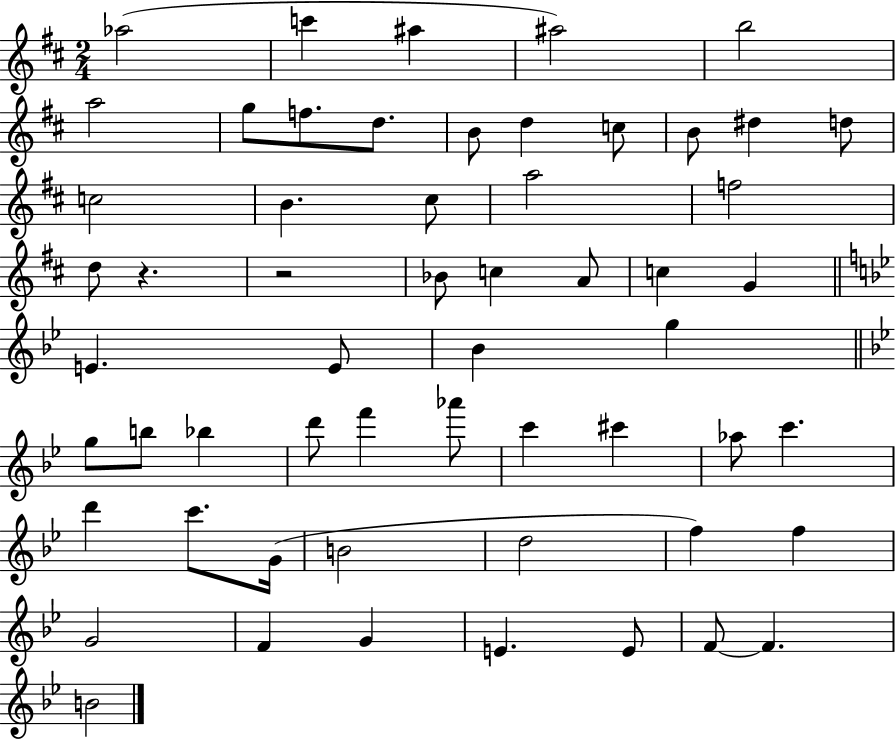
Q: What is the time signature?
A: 2/4